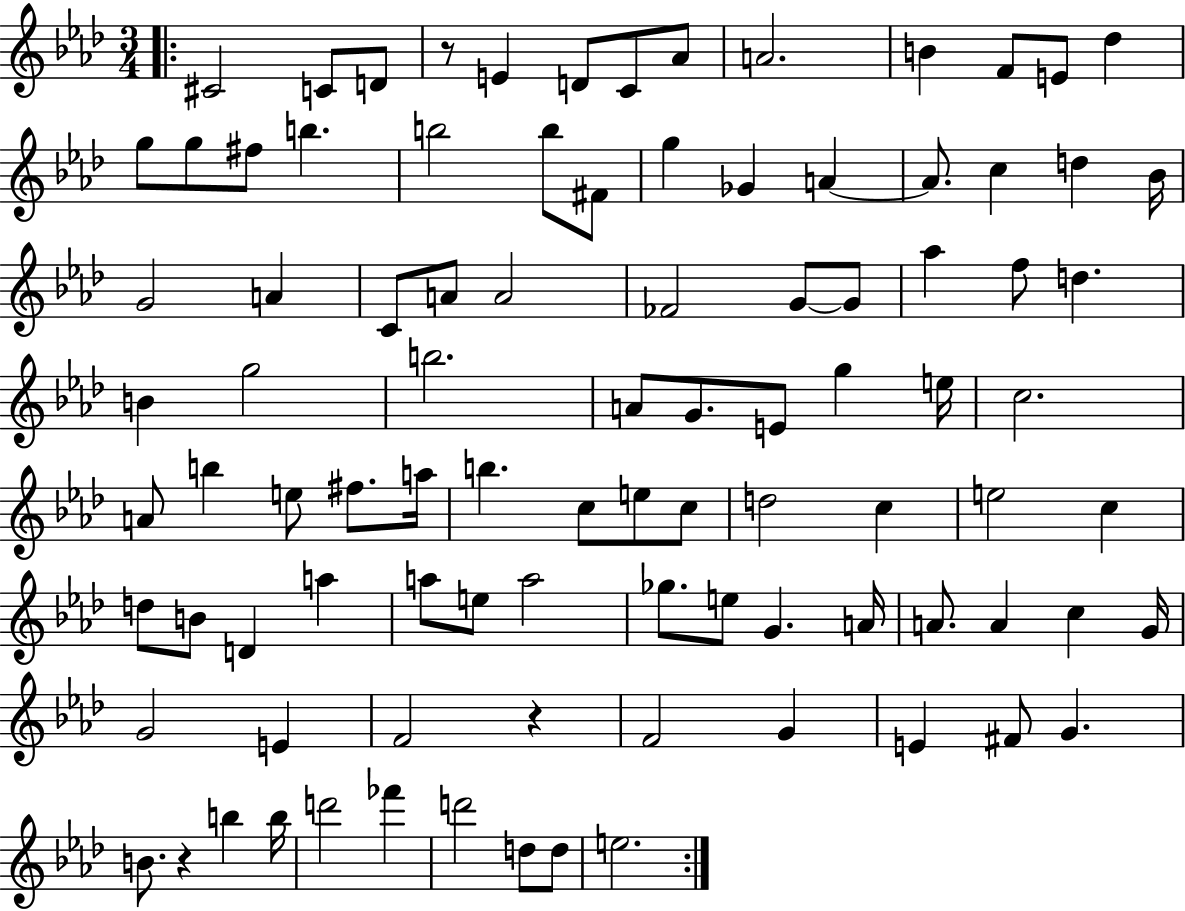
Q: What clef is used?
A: treble